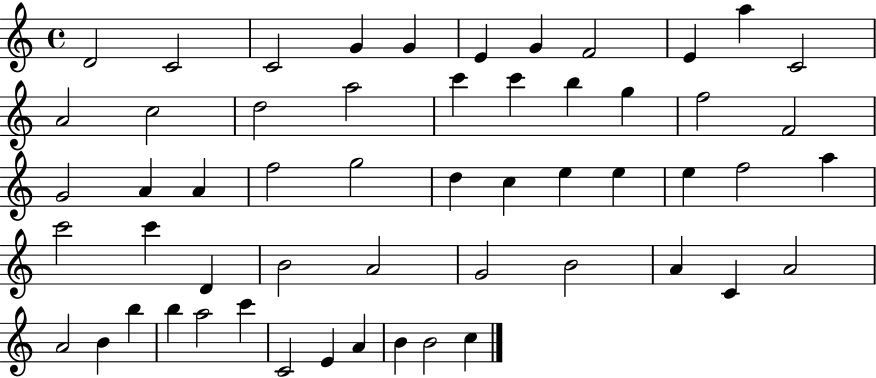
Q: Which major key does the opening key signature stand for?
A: C major